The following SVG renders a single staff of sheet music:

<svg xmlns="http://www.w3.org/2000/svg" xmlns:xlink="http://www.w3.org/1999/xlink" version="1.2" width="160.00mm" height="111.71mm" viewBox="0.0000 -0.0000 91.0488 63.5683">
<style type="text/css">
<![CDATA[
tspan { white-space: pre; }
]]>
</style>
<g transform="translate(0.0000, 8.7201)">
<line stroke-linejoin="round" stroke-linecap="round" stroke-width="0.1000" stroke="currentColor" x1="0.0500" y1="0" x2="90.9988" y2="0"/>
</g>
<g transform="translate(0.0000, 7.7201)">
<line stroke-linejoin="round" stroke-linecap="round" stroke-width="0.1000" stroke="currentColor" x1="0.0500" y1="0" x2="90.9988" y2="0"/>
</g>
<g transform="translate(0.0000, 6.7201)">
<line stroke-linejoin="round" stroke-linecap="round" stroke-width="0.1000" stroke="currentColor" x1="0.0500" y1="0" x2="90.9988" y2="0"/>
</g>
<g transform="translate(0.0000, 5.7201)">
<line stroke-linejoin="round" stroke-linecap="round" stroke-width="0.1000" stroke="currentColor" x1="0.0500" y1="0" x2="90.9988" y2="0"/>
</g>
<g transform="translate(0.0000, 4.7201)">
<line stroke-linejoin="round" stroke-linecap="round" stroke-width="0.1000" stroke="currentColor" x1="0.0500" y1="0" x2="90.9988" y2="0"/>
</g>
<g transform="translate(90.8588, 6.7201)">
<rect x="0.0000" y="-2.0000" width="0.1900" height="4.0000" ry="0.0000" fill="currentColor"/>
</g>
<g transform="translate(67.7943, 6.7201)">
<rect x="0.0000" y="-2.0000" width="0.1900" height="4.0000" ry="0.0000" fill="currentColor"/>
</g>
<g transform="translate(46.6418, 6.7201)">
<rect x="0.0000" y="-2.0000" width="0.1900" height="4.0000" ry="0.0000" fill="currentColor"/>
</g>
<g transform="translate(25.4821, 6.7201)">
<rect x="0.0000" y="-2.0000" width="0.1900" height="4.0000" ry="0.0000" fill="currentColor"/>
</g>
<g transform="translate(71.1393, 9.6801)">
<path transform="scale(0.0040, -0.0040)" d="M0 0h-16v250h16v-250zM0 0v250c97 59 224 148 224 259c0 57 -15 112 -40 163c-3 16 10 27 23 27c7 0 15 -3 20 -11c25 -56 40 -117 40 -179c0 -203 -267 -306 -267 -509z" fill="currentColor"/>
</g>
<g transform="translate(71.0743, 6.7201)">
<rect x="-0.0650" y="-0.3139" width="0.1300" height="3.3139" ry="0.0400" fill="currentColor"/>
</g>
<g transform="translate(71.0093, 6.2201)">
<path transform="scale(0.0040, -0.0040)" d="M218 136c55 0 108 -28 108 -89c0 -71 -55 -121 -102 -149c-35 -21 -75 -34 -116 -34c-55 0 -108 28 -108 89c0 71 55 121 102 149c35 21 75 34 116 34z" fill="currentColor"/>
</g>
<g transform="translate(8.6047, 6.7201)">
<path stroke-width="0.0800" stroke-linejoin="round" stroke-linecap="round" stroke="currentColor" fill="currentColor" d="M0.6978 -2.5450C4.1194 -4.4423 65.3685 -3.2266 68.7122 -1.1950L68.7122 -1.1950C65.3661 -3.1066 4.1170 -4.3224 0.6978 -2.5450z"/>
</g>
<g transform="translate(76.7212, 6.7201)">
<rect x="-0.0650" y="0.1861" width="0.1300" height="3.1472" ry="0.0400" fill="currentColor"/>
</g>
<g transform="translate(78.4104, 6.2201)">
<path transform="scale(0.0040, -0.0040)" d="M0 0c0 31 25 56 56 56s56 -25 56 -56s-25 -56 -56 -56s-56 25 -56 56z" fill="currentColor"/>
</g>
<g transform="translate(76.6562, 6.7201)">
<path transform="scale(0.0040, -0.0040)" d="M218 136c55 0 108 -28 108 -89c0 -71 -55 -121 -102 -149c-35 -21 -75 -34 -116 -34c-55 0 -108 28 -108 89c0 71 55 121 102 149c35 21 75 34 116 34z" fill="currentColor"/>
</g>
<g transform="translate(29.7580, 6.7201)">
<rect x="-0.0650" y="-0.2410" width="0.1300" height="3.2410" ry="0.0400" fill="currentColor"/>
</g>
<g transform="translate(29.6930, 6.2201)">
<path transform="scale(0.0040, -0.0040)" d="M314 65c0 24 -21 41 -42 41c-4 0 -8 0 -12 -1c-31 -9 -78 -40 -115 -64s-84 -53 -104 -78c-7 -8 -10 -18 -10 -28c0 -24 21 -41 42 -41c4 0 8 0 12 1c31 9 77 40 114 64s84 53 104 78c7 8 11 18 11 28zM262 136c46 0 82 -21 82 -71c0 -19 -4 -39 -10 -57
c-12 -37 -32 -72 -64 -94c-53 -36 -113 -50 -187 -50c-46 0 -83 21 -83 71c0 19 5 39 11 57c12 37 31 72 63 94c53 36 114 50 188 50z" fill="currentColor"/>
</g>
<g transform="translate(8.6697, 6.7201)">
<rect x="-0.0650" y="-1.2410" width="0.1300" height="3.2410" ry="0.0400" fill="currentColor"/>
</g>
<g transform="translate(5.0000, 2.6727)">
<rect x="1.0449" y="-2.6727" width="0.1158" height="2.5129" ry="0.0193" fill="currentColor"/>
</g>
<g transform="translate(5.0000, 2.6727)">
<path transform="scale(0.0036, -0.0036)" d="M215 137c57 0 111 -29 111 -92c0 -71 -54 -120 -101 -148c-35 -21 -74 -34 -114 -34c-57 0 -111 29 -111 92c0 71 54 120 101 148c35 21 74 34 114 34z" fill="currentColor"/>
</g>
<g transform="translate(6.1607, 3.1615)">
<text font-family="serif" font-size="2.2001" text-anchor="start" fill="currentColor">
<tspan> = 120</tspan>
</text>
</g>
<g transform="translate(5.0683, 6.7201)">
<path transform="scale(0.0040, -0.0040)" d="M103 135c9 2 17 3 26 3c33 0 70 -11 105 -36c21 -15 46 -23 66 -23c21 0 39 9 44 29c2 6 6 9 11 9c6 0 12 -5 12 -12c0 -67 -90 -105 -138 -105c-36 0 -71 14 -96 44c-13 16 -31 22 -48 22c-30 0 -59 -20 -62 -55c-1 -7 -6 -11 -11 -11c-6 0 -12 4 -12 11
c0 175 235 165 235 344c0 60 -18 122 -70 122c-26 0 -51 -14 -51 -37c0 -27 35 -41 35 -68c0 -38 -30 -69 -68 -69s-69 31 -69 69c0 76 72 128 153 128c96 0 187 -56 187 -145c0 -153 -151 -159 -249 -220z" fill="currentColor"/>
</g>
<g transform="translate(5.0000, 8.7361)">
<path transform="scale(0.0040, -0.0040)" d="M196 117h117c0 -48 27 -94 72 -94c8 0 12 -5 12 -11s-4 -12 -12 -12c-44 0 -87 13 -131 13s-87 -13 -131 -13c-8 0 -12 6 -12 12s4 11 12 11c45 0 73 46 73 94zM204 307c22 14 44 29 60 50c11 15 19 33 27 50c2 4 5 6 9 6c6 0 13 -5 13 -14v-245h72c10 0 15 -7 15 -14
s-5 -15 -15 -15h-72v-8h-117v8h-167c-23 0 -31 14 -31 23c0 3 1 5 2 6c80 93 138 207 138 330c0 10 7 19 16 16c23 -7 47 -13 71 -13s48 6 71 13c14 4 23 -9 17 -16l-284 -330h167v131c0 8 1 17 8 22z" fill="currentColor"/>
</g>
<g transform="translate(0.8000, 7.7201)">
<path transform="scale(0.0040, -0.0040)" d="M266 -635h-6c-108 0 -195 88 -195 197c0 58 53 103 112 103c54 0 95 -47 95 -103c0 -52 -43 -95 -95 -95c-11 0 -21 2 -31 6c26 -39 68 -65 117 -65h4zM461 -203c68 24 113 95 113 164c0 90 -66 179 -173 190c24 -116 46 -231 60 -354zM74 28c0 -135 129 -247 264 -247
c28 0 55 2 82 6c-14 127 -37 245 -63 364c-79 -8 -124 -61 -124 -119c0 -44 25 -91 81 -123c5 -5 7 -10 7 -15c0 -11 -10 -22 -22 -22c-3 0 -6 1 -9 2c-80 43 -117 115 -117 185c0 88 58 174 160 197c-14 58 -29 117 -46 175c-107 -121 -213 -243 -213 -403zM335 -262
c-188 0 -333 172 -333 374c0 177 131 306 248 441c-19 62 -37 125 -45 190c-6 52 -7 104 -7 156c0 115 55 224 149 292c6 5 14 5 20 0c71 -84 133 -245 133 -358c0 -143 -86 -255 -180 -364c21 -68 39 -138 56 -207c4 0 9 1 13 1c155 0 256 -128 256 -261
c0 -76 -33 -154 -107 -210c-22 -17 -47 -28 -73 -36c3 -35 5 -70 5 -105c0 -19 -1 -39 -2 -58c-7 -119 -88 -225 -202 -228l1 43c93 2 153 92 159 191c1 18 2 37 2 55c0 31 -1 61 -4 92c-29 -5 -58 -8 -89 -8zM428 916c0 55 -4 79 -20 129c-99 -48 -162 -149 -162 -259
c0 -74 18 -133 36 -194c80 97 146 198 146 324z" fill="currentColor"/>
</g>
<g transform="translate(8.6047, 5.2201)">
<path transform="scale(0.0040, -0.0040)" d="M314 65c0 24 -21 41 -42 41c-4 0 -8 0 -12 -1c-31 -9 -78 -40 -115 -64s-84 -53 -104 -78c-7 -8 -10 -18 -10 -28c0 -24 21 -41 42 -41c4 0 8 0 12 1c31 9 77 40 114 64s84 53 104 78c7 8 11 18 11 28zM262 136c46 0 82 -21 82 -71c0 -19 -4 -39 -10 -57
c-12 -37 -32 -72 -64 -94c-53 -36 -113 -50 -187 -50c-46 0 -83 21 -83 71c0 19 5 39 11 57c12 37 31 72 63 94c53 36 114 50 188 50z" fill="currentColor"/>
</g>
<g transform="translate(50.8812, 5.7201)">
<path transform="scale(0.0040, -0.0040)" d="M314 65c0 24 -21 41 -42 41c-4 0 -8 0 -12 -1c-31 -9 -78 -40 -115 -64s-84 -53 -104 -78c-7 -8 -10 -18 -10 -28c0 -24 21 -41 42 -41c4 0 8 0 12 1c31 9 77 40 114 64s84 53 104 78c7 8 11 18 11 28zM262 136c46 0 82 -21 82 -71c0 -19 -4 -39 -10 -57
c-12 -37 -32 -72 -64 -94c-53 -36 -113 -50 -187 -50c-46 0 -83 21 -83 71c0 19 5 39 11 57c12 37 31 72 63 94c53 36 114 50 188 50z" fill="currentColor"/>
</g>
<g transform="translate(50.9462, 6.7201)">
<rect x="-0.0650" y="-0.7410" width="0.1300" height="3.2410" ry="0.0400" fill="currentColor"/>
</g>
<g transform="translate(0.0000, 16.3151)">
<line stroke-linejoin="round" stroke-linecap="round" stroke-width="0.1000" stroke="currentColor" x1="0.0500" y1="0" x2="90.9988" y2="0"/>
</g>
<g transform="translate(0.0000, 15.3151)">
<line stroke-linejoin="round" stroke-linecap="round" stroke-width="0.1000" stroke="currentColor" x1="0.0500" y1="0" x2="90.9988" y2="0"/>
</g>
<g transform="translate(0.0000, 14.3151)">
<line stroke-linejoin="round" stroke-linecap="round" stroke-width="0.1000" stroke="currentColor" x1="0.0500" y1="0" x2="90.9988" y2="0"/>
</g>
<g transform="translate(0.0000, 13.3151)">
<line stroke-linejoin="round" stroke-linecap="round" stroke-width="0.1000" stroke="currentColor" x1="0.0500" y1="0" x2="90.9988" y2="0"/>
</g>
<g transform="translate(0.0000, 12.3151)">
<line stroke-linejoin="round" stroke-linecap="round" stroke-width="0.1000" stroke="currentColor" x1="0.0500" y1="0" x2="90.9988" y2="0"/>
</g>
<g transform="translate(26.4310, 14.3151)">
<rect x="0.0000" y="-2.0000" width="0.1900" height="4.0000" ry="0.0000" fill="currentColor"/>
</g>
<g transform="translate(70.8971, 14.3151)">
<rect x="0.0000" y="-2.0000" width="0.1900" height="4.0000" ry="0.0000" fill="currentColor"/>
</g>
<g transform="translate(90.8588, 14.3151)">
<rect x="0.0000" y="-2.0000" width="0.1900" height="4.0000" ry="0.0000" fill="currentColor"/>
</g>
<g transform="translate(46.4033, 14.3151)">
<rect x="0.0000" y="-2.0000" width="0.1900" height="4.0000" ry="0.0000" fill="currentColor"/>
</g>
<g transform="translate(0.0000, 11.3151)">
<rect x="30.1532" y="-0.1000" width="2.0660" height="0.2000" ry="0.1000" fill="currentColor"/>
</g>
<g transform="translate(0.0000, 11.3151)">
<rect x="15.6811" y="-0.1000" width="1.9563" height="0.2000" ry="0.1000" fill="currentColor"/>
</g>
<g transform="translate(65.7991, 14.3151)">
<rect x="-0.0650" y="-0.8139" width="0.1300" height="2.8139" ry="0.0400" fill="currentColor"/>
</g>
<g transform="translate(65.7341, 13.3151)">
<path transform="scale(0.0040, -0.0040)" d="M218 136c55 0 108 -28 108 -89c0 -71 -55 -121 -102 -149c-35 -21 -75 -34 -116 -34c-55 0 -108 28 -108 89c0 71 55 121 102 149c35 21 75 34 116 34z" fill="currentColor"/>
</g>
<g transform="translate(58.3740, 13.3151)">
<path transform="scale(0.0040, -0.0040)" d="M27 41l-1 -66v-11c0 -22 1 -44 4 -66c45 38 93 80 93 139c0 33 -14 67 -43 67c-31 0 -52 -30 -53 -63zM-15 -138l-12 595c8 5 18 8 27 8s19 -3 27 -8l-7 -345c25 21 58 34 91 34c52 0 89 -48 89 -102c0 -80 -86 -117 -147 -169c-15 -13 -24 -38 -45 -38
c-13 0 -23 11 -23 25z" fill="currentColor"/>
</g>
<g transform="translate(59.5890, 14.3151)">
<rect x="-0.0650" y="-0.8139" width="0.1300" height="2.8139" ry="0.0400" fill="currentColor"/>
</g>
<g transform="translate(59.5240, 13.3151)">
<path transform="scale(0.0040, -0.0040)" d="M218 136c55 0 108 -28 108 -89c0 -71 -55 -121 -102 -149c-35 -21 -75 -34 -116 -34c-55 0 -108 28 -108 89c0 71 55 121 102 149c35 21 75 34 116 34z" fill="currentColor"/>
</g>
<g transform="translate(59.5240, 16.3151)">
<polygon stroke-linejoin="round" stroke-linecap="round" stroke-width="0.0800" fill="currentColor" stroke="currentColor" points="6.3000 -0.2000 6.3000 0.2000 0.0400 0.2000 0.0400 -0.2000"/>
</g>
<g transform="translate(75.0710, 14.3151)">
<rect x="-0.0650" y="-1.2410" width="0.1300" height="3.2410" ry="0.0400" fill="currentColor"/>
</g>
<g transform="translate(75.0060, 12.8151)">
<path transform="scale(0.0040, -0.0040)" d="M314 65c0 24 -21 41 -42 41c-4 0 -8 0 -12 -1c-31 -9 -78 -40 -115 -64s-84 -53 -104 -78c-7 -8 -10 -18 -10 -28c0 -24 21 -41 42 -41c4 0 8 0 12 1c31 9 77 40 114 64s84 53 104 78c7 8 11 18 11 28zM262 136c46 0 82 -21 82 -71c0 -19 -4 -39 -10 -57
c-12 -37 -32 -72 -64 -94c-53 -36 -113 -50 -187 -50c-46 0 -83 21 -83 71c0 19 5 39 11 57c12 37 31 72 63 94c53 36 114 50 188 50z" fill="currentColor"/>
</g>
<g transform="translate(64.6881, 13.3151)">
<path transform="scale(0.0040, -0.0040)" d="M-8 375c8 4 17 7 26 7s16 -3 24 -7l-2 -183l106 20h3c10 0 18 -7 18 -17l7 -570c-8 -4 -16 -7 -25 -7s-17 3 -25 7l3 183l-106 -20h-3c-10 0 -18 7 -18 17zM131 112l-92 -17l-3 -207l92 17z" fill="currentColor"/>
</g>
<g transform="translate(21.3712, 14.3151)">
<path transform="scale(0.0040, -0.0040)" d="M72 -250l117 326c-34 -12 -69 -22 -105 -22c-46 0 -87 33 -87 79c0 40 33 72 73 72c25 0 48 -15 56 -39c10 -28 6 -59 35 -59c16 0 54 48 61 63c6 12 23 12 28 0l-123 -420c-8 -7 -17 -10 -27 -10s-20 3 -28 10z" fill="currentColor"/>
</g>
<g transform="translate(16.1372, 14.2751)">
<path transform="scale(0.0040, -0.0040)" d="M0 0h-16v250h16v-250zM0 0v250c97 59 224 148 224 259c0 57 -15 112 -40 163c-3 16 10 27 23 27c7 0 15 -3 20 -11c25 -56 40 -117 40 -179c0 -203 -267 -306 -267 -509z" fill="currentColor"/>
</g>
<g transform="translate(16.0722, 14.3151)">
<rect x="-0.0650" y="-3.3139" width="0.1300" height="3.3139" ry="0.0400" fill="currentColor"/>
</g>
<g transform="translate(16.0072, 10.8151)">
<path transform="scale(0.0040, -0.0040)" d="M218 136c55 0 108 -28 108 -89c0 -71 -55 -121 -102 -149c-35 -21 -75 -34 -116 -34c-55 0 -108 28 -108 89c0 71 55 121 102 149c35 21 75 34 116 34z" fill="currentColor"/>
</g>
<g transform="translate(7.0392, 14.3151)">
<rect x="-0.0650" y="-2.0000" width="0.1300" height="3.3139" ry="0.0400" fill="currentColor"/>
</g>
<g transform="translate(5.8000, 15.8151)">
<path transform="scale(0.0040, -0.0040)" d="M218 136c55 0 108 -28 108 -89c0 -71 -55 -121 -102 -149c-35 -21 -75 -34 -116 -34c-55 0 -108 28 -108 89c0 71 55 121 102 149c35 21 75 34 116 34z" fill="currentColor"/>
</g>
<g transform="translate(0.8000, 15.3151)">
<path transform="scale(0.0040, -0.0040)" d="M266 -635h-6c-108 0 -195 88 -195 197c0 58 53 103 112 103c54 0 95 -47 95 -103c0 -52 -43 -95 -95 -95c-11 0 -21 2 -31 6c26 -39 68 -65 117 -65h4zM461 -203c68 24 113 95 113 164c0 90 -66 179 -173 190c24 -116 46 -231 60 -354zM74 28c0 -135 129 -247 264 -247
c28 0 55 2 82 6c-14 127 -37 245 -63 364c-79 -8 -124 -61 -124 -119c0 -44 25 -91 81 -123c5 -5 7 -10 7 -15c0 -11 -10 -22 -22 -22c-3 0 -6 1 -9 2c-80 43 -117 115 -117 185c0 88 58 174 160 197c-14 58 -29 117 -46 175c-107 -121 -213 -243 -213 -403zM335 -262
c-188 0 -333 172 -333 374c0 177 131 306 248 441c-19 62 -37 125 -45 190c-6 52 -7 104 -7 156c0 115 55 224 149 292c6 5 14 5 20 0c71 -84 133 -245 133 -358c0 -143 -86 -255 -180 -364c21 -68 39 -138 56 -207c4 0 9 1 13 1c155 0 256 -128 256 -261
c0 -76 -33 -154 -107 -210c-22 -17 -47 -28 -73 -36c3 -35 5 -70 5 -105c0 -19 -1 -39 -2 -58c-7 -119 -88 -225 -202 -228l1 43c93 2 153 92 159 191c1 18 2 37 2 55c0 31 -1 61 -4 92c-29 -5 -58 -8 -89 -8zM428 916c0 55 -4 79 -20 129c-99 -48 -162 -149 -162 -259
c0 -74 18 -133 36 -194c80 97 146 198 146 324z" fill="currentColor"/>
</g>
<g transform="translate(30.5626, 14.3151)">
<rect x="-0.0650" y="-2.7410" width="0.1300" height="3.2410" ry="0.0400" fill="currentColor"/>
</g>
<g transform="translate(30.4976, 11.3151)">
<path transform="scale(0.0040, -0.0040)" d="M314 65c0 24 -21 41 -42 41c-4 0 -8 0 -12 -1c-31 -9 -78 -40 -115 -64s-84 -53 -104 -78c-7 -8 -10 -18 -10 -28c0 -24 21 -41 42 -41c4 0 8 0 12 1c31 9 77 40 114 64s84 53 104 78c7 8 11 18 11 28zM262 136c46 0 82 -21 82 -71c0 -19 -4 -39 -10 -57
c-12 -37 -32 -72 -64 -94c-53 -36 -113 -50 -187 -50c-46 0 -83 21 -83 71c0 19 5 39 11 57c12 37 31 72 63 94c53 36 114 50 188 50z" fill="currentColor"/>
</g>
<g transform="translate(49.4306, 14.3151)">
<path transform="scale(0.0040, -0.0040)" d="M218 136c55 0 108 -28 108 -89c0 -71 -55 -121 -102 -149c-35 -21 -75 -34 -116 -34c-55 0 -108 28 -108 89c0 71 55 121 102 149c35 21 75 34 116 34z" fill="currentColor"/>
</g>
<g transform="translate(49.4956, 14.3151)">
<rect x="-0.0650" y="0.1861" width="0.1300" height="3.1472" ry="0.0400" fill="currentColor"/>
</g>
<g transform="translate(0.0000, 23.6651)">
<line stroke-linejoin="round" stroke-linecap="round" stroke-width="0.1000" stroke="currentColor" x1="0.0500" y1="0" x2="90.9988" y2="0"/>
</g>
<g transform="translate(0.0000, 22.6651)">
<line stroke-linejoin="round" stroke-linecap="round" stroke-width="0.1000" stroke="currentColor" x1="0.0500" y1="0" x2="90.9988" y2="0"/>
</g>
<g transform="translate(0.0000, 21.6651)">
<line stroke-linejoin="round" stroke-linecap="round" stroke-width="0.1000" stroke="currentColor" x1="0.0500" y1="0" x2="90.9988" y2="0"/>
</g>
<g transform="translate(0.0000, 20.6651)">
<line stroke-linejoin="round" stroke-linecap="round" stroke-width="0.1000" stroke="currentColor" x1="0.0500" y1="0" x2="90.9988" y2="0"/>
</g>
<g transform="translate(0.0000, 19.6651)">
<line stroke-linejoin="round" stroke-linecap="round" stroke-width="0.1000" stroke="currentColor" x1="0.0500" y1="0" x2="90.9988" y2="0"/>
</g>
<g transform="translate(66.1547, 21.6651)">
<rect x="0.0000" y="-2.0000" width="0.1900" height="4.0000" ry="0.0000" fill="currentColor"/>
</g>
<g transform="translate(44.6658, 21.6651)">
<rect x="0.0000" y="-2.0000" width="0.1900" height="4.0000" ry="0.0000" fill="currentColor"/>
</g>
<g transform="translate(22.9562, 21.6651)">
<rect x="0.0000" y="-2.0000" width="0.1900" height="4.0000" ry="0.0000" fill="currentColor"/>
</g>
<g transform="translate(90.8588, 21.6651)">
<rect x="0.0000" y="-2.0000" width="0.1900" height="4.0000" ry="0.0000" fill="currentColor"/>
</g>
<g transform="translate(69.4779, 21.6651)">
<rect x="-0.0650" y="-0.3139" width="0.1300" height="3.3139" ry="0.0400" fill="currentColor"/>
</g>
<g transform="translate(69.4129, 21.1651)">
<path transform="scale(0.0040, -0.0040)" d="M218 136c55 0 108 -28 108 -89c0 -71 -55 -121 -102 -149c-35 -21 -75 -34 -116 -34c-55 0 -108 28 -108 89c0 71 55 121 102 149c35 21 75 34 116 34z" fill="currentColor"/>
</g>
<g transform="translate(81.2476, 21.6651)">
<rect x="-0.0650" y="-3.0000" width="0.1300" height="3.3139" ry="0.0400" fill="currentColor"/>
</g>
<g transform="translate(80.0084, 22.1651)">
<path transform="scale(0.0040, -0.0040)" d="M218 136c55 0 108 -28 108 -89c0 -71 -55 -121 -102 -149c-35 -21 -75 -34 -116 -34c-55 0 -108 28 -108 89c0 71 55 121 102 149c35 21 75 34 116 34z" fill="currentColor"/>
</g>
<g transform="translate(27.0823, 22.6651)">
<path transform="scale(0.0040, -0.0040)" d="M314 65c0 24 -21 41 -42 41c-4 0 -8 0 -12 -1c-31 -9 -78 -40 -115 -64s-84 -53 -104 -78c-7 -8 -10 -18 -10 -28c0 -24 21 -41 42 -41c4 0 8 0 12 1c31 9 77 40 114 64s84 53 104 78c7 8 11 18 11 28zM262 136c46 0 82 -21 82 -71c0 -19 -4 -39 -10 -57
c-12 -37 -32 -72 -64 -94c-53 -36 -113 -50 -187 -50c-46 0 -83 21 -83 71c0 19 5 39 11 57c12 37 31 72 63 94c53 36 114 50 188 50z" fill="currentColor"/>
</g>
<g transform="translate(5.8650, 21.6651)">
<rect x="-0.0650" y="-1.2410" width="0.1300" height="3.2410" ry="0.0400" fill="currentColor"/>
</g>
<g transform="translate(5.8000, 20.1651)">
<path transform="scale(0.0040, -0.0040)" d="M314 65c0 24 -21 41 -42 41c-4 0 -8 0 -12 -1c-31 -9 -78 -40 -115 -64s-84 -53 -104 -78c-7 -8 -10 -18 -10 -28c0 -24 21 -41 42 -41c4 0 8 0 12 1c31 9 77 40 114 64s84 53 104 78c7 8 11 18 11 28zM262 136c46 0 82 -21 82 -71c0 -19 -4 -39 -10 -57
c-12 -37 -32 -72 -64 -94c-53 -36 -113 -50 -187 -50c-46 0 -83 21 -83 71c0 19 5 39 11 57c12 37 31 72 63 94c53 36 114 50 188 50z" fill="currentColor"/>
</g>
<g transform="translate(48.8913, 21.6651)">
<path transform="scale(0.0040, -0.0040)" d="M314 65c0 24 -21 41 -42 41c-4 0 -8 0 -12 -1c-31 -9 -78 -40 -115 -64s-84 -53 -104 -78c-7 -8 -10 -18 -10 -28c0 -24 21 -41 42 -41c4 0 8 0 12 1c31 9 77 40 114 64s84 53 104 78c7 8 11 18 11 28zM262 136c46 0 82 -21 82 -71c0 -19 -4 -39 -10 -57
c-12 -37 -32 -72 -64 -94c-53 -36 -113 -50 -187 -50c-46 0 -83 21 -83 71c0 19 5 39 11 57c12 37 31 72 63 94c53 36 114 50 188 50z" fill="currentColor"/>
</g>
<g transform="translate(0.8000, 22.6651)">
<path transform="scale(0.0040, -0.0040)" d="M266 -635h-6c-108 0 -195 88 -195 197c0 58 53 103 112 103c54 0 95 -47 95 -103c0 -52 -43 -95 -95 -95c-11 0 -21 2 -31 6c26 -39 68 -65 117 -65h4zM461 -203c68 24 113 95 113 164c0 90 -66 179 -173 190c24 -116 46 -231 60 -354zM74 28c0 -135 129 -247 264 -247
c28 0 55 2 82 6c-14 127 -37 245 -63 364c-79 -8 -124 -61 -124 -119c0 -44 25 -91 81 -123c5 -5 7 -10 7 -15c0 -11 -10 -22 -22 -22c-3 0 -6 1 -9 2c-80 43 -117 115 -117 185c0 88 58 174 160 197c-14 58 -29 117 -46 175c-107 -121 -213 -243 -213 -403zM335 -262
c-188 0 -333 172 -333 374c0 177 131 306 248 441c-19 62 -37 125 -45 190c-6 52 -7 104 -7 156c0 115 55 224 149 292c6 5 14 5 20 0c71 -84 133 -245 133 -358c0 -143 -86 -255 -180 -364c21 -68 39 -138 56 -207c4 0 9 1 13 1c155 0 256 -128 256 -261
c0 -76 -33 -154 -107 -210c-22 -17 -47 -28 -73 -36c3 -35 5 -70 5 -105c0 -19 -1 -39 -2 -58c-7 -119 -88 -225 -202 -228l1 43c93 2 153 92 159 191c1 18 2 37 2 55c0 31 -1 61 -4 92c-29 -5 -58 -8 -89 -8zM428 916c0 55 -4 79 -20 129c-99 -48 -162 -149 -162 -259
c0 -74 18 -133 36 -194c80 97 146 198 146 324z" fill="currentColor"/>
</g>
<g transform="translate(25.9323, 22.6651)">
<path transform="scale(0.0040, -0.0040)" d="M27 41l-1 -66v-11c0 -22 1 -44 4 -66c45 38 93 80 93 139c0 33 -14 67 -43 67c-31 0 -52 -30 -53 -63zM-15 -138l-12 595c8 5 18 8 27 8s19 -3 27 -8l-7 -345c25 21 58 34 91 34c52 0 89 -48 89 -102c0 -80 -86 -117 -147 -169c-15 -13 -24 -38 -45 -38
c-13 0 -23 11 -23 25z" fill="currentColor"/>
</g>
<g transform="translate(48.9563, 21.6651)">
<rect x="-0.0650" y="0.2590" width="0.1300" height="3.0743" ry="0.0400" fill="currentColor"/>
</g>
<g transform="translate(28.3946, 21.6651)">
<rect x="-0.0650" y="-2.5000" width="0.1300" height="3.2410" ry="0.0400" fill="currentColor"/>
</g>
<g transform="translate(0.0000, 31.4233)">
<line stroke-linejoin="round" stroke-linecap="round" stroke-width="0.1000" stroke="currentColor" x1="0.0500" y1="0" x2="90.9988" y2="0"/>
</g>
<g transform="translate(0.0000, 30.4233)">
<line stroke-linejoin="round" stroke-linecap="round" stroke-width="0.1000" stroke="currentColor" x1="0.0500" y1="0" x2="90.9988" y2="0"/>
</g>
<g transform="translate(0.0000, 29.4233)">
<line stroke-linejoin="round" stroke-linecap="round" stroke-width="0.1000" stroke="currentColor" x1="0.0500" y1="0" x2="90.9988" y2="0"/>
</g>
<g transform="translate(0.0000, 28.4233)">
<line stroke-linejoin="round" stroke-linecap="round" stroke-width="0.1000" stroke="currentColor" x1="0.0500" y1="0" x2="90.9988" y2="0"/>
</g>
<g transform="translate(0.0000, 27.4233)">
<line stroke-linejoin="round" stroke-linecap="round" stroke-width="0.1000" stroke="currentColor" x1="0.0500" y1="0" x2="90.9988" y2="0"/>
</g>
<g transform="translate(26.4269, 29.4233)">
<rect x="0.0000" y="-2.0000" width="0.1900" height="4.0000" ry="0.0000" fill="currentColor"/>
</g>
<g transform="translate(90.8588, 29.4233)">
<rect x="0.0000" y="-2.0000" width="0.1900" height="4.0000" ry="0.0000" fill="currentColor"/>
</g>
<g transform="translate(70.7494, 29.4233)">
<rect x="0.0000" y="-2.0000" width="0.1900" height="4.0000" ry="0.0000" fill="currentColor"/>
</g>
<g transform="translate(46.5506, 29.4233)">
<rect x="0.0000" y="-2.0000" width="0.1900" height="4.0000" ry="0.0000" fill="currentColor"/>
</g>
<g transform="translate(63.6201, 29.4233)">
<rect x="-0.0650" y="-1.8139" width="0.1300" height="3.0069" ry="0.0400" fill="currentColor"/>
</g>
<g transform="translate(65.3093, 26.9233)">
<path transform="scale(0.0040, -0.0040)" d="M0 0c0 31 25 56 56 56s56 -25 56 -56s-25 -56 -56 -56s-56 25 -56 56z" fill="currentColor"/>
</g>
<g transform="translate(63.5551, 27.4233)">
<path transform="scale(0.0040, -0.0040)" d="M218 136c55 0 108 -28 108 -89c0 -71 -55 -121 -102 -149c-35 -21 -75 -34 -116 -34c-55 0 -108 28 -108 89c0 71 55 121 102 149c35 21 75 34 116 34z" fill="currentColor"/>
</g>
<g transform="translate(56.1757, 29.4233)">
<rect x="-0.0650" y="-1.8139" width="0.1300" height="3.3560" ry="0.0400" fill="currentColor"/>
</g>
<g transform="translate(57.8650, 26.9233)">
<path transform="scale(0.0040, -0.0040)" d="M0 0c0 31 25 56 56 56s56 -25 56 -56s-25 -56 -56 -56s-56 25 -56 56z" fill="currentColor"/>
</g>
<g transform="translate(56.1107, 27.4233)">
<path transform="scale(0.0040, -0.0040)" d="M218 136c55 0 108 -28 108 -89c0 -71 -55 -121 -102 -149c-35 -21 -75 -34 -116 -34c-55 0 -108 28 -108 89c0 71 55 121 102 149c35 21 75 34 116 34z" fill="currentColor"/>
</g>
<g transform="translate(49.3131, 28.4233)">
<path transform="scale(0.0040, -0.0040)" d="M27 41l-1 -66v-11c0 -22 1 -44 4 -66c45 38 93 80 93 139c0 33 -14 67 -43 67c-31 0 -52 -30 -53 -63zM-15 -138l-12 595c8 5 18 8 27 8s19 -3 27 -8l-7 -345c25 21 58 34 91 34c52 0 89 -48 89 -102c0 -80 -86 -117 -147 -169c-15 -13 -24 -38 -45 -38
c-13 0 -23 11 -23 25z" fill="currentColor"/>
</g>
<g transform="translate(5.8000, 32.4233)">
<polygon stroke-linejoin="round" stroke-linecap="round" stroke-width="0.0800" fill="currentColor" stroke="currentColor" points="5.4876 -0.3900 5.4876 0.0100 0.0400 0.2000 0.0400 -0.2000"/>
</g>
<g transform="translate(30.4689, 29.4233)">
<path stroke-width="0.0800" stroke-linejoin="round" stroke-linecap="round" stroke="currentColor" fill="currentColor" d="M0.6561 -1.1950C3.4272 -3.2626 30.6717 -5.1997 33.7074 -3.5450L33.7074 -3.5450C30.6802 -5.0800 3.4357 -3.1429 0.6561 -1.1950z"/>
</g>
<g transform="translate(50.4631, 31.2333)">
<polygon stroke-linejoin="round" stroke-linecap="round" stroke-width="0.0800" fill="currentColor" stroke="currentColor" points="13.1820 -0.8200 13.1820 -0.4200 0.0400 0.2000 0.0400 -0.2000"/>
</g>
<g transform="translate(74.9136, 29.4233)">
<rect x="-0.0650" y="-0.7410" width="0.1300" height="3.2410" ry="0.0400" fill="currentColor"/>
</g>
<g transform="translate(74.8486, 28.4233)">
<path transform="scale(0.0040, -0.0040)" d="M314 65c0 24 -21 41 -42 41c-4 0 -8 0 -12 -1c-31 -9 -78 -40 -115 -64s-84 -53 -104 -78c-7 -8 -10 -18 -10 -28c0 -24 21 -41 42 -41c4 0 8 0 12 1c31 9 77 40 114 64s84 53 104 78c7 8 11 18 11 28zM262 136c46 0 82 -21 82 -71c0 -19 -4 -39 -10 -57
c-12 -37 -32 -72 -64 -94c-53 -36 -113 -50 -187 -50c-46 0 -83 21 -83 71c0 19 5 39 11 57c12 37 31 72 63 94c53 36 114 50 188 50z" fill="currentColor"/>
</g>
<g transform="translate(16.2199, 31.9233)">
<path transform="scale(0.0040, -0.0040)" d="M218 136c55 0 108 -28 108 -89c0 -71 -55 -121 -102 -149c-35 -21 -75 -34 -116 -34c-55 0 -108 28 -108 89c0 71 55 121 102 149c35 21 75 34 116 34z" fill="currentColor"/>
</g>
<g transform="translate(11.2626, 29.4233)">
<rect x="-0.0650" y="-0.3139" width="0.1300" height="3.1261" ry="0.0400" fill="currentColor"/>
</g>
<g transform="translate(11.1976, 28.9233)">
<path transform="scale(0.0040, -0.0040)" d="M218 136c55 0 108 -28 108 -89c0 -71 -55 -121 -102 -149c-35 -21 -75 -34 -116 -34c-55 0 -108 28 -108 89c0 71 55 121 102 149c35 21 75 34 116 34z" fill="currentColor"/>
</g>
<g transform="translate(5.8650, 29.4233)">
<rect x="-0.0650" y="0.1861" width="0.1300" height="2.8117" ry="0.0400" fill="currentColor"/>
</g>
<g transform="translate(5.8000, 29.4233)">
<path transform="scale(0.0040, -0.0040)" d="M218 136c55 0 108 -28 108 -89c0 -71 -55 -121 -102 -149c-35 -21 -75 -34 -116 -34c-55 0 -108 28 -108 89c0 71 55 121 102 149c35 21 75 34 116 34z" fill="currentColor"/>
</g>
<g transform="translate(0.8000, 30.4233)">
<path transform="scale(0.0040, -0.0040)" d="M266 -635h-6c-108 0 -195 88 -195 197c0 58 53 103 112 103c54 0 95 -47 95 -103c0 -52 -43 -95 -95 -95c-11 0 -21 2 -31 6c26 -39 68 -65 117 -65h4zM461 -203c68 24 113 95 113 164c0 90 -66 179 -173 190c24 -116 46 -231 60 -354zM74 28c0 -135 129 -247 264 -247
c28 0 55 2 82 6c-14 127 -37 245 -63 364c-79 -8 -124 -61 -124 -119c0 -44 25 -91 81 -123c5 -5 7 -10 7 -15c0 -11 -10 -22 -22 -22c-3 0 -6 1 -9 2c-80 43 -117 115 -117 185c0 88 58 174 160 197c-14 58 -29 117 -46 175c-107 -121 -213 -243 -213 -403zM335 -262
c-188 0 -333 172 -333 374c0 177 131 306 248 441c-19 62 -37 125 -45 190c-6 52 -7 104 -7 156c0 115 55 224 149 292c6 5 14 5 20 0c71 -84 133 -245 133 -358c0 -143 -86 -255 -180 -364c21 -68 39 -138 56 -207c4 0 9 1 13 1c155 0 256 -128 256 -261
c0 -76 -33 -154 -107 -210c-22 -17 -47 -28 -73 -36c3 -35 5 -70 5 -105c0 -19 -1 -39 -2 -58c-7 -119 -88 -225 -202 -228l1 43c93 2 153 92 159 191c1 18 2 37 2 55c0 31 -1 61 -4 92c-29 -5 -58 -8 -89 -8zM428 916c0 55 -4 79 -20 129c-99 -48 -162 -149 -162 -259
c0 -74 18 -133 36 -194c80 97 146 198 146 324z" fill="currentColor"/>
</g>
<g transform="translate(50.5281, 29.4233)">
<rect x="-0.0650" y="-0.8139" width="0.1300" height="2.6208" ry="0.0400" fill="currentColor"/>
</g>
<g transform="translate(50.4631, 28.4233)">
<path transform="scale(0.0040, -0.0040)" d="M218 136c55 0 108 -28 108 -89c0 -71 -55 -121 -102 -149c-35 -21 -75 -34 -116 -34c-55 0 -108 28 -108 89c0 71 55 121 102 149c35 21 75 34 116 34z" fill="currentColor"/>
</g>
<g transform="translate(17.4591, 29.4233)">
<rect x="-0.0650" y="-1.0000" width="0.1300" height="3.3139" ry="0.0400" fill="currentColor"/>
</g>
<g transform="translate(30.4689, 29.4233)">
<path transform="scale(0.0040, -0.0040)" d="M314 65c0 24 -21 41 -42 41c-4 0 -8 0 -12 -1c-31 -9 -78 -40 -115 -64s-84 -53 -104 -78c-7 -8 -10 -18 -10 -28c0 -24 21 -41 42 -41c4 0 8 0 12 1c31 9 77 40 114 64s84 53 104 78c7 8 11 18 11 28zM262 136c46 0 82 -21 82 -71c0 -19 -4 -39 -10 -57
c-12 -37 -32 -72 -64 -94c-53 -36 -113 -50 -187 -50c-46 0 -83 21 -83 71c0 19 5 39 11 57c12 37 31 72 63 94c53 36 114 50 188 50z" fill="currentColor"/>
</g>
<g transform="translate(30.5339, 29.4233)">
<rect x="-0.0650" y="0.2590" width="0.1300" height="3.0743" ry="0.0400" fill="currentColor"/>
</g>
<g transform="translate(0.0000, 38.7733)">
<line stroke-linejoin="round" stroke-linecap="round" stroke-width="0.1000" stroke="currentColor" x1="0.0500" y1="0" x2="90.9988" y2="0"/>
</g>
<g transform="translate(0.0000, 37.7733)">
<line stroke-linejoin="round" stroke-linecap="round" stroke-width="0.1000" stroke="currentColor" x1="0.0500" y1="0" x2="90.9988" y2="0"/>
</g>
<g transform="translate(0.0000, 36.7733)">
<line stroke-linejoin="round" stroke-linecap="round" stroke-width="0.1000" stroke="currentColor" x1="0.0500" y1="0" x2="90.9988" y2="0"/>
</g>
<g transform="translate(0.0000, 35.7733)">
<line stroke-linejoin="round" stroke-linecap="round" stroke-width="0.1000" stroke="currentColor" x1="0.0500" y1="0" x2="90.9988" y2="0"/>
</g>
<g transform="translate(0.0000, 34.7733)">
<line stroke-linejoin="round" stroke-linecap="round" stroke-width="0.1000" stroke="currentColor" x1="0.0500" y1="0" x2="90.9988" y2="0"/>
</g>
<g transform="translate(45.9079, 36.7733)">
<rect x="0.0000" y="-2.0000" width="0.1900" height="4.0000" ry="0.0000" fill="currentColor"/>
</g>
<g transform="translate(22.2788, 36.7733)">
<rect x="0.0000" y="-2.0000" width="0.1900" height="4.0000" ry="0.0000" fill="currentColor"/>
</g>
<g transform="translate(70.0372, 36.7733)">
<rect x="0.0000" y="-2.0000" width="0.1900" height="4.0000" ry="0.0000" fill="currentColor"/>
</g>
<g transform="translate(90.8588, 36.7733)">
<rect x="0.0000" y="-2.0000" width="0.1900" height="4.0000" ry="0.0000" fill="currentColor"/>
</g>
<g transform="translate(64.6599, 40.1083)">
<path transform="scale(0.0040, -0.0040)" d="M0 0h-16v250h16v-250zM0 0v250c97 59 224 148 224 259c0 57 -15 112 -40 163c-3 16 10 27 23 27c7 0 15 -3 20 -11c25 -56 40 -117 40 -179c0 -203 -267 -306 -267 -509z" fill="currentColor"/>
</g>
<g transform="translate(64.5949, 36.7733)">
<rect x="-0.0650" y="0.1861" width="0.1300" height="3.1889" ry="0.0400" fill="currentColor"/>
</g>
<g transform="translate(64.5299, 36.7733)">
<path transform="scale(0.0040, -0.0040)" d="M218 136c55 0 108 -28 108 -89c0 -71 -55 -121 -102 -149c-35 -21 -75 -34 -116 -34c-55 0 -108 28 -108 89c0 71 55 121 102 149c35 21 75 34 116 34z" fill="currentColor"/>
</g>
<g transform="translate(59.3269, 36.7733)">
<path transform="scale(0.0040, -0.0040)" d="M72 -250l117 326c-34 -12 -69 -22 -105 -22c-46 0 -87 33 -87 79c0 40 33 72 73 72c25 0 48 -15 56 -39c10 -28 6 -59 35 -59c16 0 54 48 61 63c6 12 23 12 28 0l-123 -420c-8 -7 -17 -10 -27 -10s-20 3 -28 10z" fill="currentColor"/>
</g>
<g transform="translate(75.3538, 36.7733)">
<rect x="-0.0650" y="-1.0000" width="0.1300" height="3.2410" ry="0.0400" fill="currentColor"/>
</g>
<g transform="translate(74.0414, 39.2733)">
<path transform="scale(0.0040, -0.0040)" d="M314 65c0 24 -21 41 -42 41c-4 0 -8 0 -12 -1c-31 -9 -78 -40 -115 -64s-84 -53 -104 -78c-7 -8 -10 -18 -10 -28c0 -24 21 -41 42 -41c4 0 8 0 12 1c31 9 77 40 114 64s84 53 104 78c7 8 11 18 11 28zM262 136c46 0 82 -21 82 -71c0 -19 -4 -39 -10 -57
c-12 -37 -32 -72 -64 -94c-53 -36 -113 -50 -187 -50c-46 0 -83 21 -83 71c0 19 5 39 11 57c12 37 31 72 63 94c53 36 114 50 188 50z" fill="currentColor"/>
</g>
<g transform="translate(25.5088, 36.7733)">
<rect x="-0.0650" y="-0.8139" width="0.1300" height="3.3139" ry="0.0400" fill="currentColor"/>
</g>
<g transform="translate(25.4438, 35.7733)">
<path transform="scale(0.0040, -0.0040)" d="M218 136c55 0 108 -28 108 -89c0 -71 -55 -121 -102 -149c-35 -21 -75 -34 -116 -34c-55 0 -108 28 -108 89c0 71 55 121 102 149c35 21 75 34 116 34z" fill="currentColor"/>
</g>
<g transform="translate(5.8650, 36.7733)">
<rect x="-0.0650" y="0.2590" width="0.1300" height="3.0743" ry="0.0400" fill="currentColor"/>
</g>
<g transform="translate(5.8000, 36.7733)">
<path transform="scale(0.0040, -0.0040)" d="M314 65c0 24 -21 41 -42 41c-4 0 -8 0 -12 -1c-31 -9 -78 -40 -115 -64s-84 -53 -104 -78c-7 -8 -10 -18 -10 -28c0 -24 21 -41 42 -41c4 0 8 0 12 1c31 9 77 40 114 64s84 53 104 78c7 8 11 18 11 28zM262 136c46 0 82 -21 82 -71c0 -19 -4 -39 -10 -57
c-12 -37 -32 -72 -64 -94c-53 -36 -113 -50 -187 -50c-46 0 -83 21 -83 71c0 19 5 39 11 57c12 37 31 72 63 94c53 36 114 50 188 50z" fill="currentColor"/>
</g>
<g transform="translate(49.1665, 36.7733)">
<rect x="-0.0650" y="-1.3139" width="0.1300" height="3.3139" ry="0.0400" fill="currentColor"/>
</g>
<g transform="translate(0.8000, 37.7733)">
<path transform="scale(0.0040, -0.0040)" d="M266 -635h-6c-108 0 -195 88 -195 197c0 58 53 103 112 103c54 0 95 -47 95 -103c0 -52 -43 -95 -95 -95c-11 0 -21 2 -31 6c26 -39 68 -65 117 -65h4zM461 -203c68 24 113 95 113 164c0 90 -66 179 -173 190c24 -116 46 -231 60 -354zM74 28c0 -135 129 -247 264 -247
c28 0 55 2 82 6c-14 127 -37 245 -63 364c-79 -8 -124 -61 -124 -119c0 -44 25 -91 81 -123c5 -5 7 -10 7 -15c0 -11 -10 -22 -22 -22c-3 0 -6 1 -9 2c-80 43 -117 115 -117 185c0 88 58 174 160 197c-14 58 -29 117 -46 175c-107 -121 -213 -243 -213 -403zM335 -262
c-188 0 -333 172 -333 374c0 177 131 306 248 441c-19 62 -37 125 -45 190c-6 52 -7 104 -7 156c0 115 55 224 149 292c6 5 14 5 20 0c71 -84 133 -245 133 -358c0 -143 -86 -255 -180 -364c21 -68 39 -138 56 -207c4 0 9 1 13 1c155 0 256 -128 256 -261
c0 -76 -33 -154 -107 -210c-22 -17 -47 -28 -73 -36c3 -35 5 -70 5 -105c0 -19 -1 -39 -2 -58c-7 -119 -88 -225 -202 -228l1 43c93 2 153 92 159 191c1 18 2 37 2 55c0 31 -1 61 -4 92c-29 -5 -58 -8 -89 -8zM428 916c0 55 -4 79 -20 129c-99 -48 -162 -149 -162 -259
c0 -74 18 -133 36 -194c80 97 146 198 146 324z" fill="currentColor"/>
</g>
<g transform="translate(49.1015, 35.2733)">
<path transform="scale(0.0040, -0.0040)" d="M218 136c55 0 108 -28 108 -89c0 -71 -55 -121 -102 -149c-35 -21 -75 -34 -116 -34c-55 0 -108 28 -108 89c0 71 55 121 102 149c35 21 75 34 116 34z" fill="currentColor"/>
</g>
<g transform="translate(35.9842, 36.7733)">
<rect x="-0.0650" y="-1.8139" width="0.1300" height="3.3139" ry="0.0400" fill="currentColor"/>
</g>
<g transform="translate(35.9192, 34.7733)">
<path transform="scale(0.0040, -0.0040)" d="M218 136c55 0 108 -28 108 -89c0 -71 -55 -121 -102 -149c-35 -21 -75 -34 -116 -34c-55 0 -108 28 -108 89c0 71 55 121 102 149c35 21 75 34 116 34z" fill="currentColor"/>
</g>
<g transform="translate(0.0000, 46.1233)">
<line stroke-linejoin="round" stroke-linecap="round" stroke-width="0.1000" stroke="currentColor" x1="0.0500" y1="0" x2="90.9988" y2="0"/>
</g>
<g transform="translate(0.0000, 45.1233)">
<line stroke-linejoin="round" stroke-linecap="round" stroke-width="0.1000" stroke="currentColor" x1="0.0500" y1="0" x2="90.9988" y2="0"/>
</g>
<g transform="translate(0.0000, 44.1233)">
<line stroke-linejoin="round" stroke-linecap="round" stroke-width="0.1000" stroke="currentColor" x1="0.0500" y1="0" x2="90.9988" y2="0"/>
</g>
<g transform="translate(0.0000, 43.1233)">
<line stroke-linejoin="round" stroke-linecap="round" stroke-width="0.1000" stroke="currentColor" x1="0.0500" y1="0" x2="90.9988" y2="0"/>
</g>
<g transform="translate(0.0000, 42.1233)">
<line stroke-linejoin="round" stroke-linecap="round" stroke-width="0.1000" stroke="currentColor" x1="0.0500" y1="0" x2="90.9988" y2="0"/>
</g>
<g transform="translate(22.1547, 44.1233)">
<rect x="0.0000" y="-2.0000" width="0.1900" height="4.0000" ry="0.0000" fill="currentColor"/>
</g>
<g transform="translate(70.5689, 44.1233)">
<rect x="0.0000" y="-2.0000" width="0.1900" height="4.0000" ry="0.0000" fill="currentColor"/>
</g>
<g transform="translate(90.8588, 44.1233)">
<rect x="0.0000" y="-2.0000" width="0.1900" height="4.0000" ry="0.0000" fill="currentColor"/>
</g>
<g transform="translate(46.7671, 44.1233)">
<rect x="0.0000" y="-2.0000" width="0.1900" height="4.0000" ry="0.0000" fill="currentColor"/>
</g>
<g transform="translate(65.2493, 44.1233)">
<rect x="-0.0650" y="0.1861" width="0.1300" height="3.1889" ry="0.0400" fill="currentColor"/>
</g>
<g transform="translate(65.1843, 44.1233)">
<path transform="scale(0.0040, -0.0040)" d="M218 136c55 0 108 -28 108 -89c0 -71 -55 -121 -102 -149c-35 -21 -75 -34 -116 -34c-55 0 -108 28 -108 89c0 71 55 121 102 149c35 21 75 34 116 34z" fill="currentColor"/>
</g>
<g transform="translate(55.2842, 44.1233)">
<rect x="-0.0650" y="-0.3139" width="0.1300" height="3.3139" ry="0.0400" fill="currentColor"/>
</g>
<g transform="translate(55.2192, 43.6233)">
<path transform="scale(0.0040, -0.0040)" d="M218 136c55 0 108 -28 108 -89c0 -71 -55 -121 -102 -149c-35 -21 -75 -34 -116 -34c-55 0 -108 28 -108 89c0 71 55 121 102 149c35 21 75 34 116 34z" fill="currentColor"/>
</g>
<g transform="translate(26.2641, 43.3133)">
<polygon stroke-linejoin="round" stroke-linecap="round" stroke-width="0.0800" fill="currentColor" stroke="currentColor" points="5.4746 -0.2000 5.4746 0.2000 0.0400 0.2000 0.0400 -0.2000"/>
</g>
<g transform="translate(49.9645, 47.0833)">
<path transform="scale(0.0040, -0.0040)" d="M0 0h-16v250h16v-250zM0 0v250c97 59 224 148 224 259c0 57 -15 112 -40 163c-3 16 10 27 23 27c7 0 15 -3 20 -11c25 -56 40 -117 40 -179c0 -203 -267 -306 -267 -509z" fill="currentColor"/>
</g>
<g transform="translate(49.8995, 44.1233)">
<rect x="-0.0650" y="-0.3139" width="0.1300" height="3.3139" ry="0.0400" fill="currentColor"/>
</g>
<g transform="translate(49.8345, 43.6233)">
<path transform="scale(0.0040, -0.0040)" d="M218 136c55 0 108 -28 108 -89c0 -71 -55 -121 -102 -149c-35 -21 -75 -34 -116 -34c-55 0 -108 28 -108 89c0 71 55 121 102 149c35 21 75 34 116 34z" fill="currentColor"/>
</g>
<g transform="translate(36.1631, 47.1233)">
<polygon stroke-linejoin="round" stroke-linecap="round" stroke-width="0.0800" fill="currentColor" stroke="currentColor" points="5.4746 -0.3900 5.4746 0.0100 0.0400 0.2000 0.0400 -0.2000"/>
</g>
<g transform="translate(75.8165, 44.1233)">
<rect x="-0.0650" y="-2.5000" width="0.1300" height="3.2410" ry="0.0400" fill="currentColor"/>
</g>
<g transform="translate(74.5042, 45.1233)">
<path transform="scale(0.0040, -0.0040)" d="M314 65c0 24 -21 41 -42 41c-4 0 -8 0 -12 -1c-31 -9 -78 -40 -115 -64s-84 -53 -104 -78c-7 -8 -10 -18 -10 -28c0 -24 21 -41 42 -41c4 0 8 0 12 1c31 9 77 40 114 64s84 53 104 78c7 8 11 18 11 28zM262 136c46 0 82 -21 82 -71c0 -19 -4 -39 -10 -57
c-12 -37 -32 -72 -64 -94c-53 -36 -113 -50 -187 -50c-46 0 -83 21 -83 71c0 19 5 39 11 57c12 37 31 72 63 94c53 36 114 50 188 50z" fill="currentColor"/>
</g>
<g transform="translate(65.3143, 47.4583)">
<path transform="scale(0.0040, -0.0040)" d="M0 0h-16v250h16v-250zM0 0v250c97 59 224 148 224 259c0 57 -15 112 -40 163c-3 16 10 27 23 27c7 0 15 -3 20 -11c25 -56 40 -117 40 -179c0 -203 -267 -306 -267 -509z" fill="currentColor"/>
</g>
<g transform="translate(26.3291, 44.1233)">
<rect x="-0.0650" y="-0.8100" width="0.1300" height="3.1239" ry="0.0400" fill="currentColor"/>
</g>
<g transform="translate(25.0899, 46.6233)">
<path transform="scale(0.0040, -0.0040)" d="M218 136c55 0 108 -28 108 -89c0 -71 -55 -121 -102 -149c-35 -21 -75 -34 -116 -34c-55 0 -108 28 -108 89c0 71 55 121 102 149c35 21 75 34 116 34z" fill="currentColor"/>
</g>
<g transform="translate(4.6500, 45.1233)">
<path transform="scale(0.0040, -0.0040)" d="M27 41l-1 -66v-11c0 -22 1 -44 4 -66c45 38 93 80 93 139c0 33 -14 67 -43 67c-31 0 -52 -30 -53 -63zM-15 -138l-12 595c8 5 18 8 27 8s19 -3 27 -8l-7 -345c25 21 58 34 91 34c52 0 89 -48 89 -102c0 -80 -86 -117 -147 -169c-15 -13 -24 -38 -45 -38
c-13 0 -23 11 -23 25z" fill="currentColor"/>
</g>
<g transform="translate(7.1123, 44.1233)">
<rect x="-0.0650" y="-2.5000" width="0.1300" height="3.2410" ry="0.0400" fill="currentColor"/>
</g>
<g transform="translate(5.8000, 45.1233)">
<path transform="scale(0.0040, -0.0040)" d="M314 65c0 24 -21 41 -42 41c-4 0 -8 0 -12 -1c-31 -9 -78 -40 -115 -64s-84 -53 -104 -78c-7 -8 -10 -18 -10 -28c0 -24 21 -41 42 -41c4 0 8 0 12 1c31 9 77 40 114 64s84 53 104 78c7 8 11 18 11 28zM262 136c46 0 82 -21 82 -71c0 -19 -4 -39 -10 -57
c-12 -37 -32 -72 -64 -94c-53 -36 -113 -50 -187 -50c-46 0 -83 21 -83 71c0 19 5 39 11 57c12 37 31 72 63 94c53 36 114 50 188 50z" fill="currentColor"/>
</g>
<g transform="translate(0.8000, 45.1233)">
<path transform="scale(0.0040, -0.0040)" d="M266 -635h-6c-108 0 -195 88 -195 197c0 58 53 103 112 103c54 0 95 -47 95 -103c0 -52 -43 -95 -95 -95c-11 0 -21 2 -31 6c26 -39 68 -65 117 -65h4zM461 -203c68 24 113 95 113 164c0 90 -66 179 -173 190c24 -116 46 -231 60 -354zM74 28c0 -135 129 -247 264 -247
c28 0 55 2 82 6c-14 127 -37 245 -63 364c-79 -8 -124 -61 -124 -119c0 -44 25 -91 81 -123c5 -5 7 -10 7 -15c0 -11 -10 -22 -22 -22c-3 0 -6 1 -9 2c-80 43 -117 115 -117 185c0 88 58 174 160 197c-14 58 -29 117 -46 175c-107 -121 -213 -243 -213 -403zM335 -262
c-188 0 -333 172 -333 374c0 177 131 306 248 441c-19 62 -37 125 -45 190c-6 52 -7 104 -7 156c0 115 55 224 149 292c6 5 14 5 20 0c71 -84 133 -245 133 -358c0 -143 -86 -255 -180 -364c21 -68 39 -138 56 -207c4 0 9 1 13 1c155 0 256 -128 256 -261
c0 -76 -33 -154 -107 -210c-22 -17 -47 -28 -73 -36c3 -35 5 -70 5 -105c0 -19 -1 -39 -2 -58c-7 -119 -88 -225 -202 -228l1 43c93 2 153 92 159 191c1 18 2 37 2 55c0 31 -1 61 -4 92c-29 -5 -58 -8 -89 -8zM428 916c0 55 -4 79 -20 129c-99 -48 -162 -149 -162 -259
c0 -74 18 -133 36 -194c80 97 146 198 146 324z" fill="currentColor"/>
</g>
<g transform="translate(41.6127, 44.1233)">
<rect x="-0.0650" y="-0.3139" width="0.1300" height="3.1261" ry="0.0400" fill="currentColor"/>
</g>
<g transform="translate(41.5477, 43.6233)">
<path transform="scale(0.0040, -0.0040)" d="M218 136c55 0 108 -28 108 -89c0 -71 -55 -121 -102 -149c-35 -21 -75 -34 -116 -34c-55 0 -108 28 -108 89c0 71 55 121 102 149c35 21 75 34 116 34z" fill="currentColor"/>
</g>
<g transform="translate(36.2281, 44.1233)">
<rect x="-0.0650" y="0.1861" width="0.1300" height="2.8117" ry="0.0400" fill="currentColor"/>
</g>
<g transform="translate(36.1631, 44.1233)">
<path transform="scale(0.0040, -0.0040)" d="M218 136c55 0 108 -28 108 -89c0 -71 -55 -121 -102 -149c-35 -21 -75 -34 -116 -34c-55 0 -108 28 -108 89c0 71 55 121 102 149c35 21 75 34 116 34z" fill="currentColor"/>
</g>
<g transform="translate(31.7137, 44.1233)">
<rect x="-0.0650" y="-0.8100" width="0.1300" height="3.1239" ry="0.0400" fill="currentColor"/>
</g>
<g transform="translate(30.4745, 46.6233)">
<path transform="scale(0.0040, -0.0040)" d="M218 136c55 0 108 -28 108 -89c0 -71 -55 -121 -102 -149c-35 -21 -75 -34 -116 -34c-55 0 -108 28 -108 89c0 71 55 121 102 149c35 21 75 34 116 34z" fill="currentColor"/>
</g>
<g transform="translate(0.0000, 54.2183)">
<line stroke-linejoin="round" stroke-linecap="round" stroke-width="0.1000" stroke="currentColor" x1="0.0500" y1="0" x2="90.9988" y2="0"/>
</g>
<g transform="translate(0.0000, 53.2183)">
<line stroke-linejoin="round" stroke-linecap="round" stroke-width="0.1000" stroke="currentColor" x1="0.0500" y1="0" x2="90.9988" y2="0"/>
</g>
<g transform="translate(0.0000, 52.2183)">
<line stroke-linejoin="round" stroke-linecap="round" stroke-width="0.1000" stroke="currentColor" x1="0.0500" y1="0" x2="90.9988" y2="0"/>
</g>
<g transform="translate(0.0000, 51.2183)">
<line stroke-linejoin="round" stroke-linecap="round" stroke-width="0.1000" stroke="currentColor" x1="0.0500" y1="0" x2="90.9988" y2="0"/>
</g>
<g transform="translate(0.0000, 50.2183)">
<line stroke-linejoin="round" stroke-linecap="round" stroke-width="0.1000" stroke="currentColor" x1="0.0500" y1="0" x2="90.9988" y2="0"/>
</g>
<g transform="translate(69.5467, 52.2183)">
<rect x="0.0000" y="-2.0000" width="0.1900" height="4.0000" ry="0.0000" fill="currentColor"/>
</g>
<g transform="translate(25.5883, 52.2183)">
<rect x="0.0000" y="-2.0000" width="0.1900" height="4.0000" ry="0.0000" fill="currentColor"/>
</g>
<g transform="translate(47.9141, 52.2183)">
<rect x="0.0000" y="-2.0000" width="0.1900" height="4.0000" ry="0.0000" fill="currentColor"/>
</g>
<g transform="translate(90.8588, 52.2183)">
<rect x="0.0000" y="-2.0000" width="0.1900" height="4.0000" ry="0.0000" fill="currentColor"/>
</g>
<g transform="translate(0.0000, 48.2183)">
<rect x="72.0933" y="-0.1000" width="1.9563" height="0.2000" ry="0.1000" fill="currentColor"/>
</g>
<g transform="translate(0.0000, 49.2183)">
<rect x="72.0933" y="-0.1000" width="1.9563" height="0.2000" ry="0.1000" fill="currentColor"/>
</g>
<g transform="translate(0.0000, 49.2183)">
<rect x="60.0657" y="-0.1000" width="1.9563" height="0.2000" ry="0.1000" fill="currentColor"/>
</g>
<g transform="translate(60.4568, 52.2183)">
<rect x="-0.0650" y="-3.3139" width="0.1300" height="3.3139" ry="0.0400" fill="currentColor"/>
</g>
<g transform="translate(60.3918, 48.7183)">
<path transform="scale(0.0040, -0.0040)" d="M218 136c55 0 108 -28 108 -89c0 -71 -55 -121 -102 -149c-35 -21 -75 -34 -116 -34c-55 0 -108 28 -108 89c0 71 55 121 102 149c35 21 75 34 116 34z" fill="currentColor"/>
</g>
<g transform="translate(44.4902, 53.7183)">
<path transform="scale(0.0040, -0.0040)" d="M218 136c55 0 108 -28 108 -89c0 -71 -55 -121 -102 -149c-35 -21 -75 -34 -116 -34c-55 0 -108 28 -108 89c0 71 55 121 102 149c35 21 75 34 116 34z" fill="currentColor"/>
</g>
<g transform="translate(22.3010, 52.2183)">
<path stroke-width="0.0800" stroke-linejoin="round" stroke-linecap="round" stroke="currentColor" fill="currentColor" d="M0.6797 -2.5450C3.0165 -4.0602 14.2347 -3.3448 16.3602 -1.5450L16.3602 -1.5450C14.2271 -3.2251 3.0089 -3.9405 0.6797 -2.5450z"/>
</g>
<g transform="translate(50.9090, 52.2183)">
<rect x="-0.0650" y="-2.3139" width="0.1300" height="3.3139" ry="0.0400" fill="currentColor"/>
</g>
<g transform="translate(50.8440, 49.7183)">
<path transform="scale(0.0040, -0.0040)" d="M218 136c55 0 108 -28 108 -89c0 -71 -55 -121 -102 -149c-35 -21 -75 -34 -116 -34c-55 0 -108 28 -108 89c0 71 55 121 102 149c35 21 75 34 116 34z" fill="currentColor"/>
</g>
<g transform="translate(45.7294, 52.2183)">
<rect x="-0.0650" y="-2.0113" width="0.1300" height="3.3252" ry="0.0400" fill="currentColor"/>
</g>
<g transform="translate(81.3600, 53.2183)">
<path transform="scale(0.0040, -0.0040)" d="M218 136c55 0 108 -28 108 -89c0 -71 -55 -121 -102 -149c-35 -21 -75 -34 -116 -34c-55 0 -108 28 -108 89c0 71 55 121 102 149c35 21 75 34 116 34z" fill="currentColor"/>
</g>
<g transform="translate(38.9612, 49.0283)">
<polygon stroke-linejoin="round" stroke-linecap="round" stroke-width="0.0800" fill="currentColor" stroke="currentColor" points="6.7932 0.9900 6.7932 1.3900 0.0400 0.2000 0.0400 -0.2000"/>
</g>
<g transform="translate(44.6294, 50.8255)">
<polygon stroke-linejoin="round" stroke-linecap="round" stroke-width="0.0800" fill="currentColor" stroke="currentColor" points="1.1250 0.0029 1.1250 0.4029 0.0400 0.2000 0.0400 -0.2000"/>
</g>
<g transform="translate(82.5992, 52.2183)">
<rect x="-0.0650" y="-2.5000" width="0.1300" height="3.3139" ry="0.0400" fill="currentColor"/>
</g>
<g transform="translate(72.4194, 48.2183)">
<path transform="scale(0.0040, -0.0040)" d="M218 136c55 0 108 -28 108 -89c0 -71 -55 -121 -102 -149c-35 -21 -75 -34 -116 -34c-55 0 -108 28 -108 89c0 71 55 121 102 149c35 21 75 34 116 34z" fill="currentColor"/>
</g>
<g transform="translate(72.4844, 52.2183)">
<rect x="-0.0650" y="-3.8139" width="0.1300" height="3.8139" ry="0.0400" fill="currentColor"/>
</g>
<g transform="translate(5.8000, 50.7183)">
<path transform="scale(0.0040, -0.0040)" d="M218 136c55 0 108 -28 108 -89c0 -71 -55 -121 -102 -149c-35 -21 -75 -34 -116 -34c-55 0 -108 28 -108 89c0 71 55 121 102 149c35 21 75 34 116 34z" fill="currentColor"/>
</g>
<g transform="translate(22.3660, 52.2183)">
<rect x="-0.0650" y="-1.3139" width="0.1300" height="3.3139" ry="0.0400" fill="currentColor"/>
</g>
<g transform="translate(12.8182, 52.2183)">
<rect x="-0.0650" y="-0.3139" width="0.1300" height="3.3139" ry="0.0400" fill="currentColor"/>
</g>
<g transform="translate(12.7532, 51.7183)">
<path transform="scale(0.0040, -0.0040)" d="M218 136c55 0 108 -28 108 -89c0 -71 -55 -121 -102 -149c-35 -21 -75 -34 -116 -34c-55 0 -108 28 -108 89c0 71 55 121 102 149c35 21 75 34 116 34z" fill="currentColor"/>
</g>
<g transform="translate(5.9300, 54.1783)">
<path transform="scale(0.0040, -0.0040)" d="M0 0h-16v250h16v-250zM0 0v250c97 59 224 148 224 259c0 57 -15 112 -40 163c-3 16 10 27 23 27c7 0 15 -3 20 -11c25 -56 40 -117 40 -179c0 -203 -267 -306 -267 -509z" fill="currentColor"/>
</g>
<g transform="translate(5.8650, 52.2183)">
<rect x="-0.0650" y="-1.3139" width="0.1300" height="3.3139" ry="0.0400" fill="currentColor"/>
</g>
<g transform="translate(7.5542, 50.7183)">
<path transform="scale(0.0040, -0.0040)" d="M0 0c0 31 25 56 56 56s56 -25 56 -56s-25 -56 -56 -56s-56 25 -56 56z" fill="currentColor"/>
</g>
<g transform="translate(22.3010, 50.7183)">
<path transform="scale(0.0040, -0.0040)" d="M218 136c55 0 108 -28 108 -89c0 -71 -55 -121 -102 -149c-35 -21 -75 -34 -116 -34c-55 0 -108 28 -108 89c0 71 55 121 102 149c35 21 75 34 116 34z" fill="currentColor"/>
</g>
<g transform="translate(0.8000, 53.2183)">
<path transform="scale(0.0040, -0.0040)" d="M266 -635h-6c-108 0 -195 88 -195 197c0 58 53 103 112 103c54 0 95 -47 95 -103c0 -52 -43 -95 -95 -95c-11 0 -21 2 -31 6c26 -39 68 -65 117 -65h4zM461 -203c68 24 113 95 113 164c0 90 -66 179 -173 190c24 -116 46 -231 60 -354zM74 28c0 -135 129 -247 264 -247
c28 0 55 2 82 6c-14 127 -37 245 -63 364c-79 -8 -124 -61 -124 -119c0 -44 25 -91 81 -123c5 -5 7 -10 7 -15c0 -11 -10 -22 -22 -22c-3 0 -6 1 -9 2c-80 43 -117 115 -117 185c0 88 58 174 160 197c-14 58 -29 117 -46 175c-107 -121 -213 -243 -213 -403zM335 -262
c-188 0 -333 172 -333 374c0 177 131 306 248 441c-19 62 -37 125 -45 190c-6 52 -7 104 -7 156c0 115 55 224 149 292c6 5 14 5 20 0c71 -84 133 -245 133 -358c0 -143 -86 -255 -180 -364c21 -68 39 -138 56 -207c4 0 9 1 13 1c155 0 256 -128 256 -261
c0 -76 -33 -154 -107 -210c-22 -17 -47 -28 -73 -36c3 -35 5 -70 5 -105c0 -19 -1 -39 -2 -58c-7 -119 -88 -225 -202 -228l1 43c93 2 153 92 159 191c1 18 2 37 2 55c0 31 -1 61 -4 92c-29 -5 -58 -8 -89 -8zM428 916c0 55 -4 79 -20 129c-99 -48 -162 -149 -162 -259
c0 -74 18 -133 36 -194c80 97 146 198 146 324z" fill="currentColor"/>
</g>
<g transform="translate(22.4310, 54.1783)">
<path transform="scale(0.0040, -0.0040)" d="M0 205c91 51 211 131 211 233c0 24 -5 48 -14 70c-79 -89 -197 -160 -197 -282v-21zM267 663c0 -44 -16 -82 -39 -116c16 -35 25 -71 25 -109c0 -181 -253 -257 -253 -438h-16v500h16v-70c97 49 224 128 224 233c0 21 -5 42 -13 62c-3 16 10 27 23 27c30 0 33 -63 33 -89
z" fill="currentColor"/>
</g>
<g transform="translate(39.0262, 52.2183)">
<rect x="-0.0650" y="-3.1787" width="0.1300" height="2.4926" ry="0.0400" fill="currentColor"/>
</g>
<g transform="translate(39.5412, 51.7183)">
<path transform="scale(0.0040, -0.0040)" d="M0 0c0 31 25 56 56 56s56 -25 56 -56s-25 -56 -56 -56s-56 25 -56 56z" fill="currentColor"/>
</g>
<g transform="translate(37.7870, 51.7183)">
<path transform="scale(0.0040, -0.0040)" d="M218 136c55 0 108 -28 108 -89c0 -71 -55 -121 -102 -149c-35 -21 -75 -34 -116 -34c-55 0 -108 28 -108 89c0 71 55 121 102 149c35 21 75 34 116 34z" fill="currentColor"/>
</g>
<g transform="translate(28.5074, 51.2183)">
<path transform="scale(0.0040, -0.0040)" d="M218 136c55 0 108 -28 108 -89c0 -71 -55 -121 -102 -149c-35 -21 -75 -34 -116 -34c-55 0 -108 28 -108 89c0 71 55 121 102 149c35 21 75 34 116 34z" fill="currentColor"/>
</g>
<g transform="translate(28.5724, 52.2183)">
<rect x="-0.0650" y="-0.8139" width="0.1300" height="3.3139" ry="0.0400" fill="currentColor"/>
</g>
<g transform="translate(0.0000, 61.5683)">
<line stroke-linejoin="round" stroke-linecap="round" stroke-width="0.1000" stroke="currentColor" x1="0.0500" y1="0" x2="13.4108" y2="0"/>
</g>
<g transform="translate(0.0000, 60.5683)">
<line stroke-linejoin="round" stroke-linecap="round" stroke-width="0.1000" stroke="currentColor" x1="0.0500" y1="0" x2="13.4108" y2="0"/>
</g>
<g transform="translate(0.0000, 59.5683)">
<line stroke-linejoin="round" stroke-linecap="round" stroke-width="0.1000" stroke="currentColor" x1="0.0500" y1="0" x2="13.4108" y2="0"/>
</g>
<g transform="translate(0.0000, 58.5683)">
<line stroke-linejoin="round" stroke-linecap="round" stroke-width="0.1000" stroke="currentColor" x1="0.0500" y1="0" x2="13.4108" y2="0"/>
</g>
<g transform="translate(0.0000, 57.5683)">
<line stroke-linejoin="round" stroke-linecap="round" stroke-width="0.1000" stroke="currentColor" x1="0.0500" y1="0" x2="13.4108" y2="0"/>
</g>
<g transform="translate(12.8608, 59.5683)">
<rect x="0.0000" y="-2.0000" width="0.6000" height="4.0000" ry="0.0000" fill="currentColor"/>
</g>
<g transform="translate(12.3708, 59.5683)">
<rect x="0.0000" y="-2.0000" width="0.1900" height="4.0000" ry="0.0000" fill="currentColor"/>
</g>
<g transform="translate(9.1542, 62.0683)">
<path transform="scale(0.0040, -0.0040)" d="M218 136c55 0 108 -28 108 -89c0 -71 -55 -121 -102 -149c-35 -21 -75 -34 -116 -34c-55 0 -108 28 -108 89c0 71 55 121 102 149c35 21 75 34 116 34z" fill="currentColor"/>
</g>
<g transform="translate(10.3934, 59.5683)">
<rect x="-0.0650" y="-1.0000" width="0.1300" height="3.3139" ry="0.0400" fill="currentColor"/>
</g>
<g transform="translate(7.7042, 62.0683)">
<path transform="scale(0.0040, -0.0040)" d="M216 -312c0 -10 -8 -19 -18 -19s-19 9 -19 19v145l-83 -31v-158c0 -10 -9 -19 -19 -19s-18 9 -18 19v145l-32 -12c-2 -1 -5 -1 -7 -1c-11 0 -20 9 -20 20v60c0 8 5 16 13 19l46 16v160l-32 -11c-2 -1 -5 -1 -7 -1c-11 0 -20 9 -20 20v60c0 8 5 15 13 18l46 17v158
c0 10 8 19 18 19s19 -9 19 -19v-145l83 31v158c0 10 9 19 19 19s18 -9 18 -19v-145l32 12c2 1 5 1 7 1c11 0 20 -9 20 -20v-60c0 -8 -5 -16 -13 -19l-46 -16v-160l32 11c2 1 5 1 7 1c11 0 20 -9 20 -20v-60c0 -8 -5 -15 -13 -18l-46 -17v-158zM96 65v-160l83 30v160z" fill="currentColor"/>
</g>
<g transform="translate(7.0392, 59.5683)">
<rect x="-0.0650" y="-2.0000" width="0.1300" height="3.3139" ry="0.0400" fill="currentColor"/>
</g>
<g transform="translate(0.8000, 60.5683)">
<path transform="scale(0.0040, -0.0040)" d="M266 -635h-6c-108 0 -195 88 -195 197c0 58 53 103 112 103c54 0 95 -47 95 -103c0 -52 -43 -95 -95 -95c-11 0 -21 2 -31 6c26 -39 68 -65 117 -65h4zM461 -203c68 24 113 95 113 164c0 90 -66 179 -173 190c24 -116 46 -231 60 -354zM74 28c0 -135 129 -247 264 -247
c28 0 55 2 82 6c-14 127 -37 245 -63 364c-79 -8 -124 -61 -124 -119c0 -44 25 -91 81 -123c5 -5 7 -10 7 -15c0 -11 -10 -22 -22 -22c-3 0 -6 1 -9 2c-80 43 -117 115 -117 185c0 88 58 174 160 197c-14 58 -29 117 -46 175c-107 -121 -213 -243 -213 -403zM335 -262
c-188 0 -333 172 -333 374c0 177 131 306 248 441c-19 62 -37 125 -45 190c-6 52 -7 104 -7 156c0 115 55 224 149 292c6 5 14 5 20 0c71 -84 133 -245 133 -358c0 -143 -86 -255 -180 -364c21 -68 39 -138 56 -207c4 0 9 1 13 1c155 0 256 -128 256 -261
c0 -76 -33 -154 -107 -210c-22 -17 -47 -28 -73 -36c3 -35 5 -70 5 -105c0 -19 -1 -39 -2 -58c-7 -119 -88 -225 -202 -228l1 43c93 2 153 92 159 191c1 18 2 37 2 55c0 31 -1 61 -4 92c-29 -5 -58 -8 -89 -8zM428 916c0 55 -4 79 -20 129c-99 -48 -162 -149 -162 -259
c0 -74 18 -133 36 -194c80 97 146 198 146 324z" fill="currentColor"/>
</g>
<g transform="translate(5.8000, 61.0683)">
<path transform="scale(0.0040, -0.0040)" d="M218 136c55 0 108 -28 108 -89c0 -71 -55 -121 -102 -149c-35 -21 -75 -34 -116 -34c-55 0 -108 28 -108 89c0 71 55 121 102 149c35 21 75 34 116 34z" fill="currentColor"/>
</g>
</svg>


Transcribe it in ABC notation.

X:1
T:
M:2/4
L:1/8
Q:1/4=120
K:C
(e4 | c4 | d4 | c B3) |
F2 b z | a4 | B2 _d =d | e4 |
e4 | _G4 | B4 | c2 A2 |
B c D2 | (B4 | _d f3/2 f3/2) | d4 |
B4 | d2 f2 | e2 z B | D4 |
_G4 | D D B c | c c2 B | G4 |
e3/2 c2 (e/2 | d2 c3/2) F/2 | g2 b2 | c'2 G2 |
F2 ^D2 |]